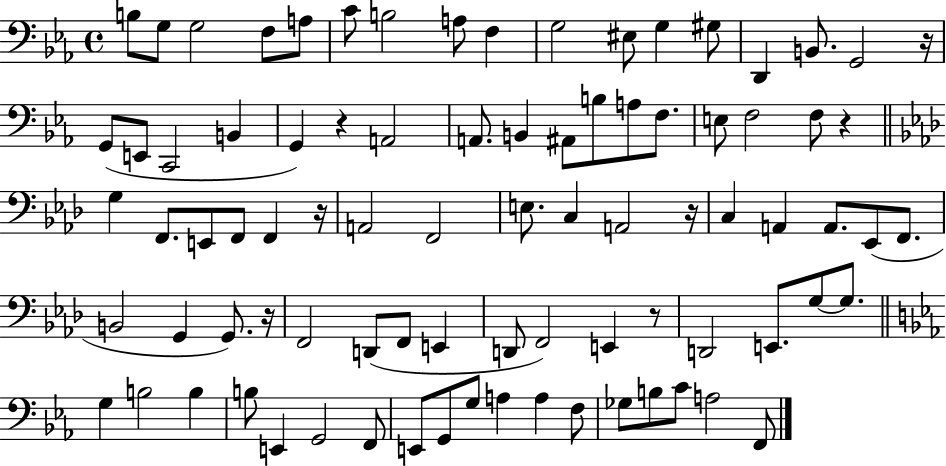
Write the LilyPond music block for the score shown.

{
  \clef bass
  \time 4/4
  \defaultTimeSignature
  \key ees \major
  b8 g8 g2 f8 a8 | c'8 b2 a8 f4 | g2 eis8 g4 gis8 | d,4 b,8. g,2 r16 | \break g,8( e,8 c,2 b,4 | g,4) r4 a,2 | a,8. b,4 ais,8 b8 a8 f8. | e8 f2 f8 r4 | \break \bar "||" \break \key f \minor g4 f,8. e,8 f,8 f,4 r16 | a,2 f,2 | e8. c4 a,2 r16 | c4 a,4 a,8. ees,8( f,8. | \break b,2 g,4 g,8.) r16 | f,2 d,8( f,8 e,4 | d,8 f,2) e,4 r8 | d,2 e,8. g8~ g8. | \break \bar "||" \break \key c \minor g4 b2 b4 | b8 e,4 g,2 f,8 | e,8 g,8 g8 a4 a4 f8 | ges8 b8 c'8 a2 f,8 | \break \bar "|."
}